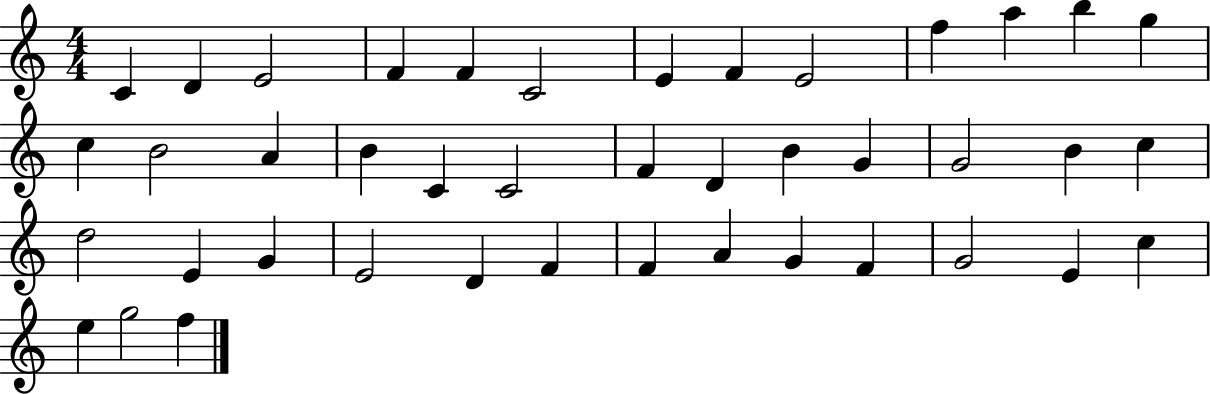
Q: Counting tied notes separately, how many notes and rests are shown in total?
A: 42